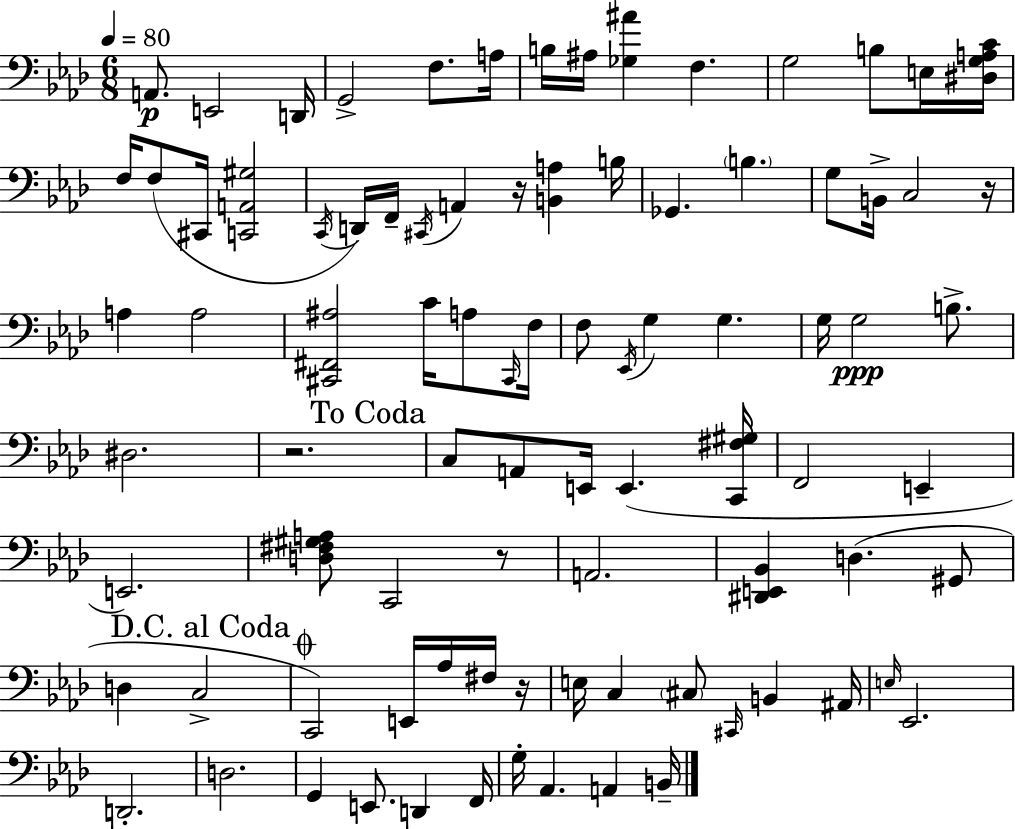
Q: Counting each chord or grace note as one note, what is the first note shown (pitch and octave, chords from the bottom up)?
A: A2